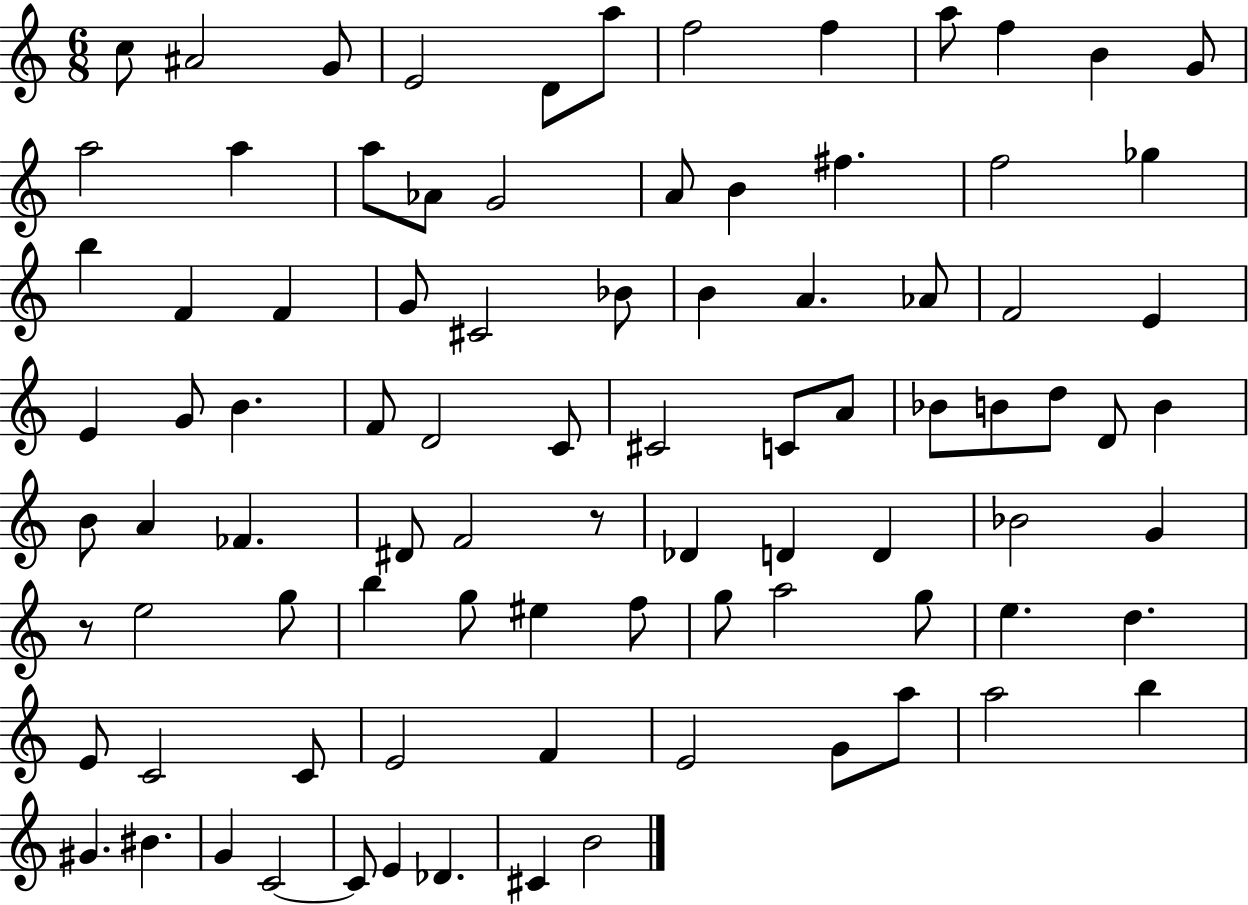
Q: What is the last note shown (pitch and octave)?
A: B4